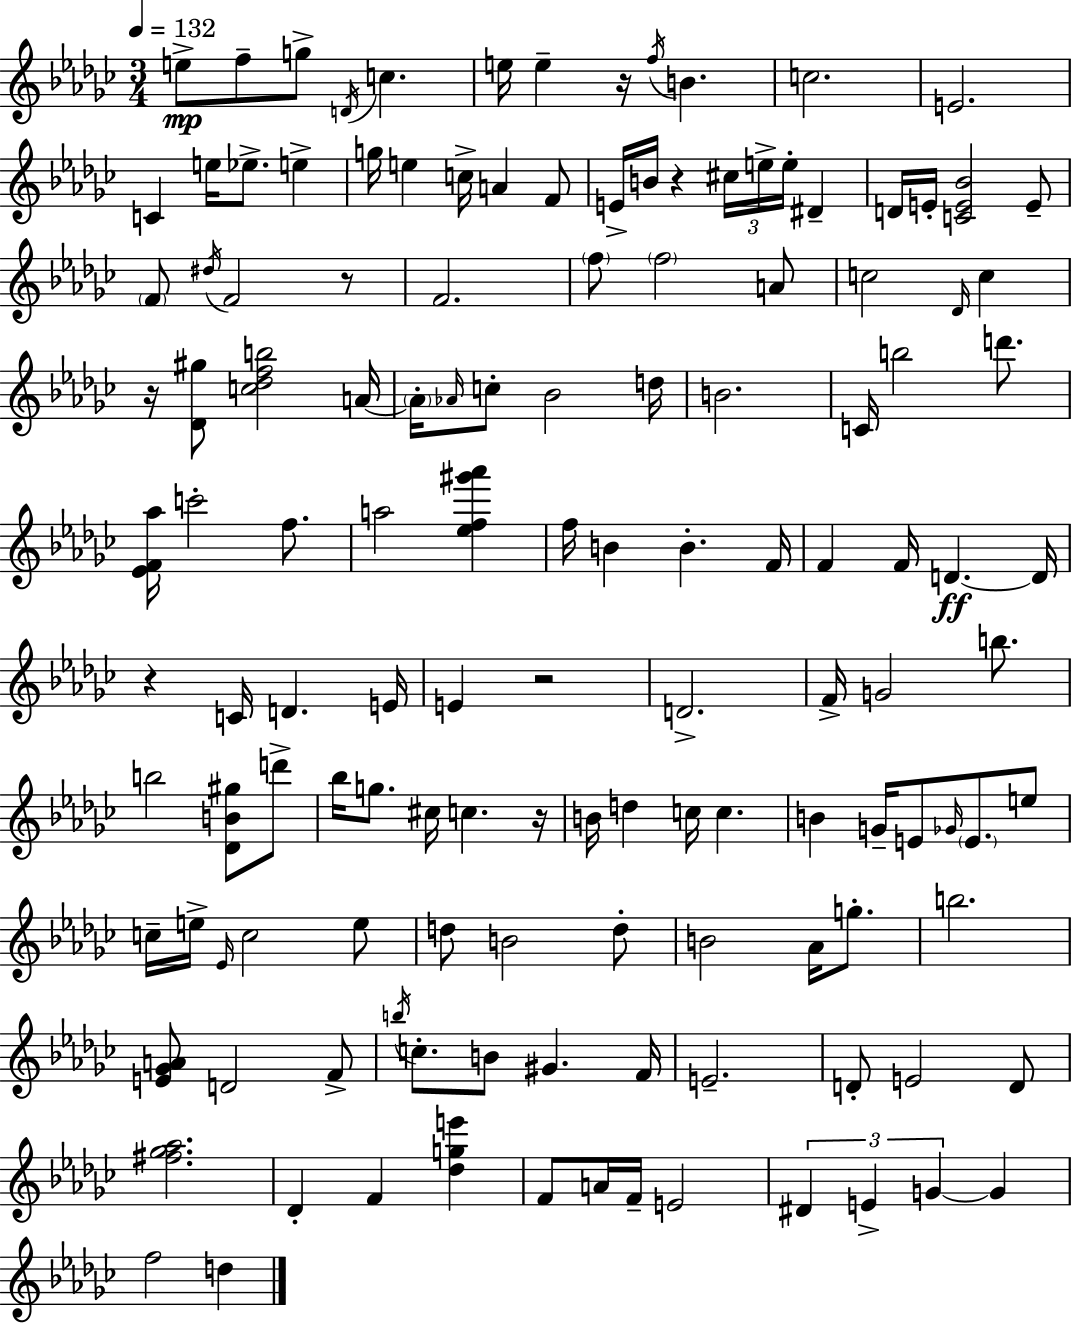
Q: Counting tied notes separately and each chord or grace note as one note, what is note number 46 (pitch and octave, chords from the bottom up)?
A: C5